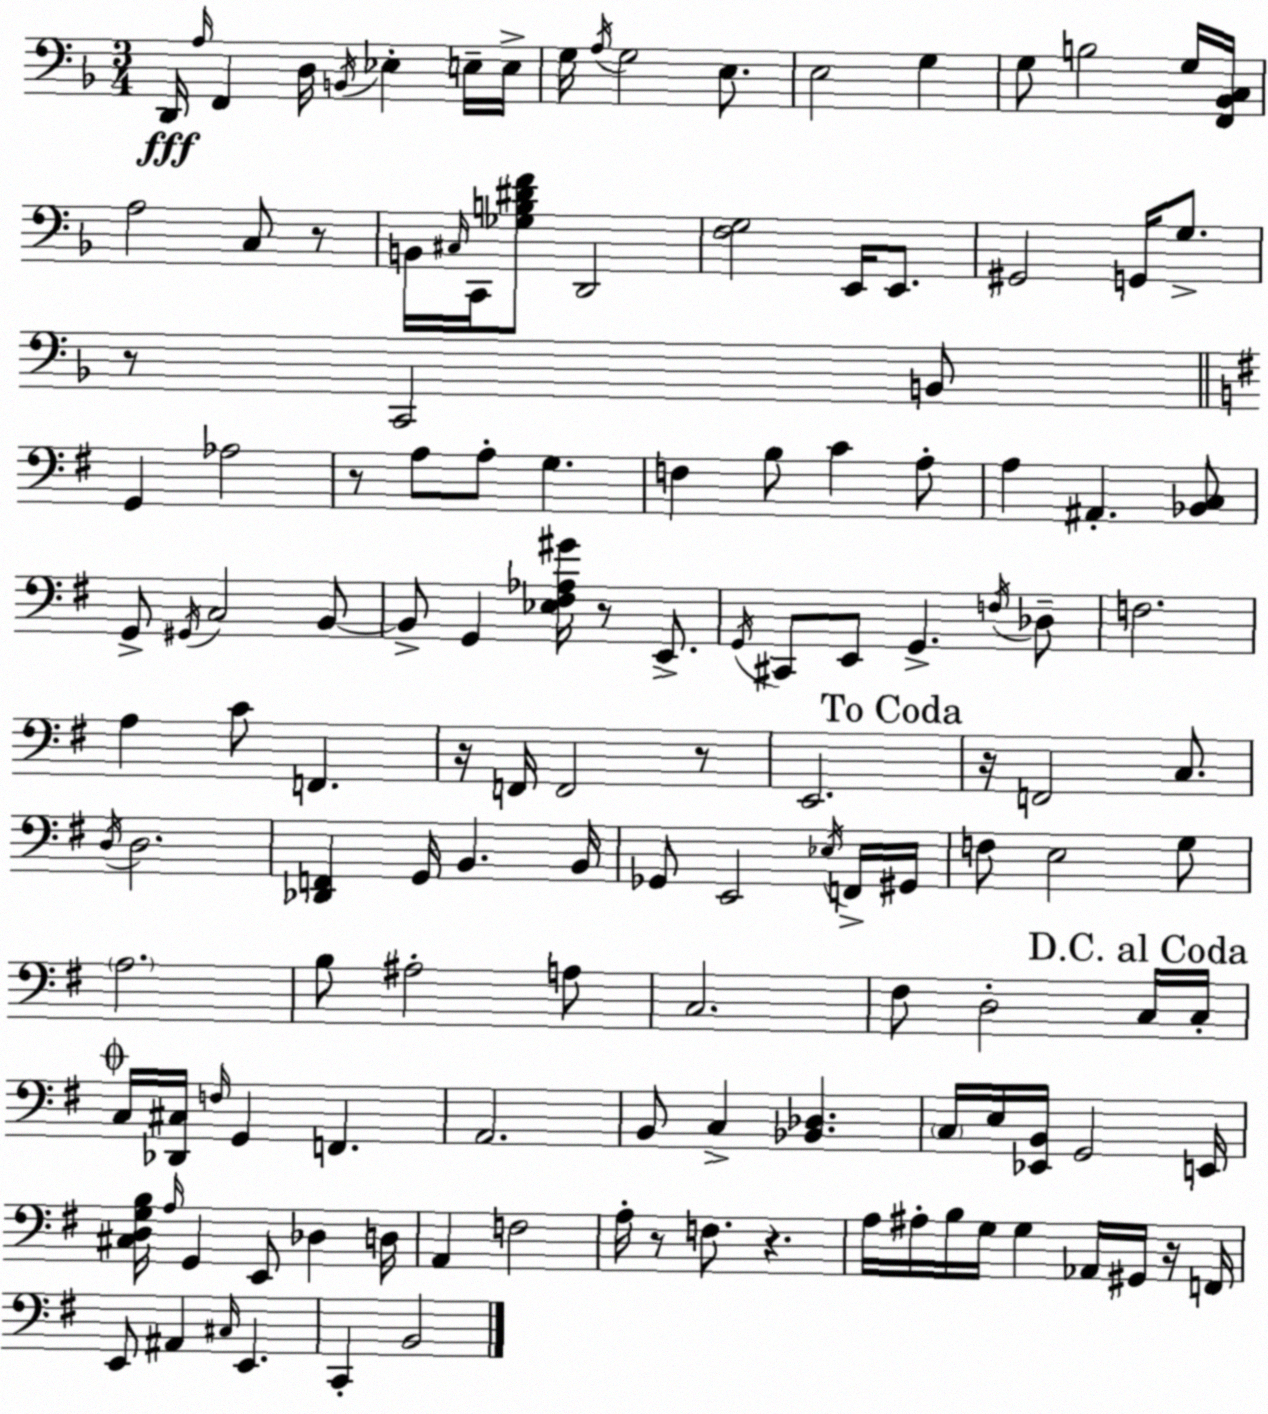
X:1
T:
M:3/4
L:1/8
K:Dm clef=bass
!fff!D,,/2 {A,/2} F,,2 D,/2 {/=B,,/2} ._E,2 !tenuto!=E,/2 !accent!=E,/2 | G,/2 {/A,/2} G,4 E,3/2 | E,4 G,2 | G, =B,4 G,/2 [F,,_B,,C,]/2 |
A,4 C, z | =B,,/2 {^C,/2} =C,,/2 [_G,=B,^DF] =D,,4 | [F,G,]4 E,,/2 E,,3/2 | ^G,,4 =G,,/2 !accent!=G,3/2 |
z C,,4 =B,, ||
K:Em clef=bass
G,,2 _A,4 | z A, .A, G,3 | =F,2 B, C2 .A, | A,2 .^A,,3 [_B,,C,] |
!accent!G,, {/^G,,/2} C,4 B,,- | !accent!B,, G,,2 [_E,F,_A,^G]/2 z !accent!=E,,3/2 | {/G,,/2} ^C,, E,, !accent!G,,3 {/=F,/2} !tenuto!_D, | =F,6 |
A,2 C =F,,3 | z/2 =F,,/2 =F,,4 z | E,,6 "^To Coda"| z/2 =F,,4 C,3/2 |
{/D,/2} D,6 | [_D,,=F,,]2 G,,/2 B,,3 B,,/2 | _G,, E,,4 {/_E,/2} !accent!=F,,/2 ^G,,/2 | =F, E,4 G, |
A,6 | B, .^A,4 =A, | C,6 | F, .D,4 C,/2 .C,/2 "^D.C. al Coda"|
!coda!C,/2 [_D,,^C,]/2 {=F,/2} G,,2 =F,,3 | A,,6 | B,, !accent!C,2 [_B,,_D,]3 | C,/2 E,/2 [_E,,B,,]/2 G,,4 =E,,/2 |
[^C,D,G,B,]/2 {A,/2} G,,2 E,, _D,2 =D,/2 | A,,2 =F,4 | .A,/2 z =F,3/2 z3 | A,/2 .^A,/2 B,/2 G,/2 G,2 _A,,/2 ^G,,/2 z/2 =F,,/2 |
E,, ^A,,2 {^C,/2} E,,3 | .C,,2 B,,4 |]